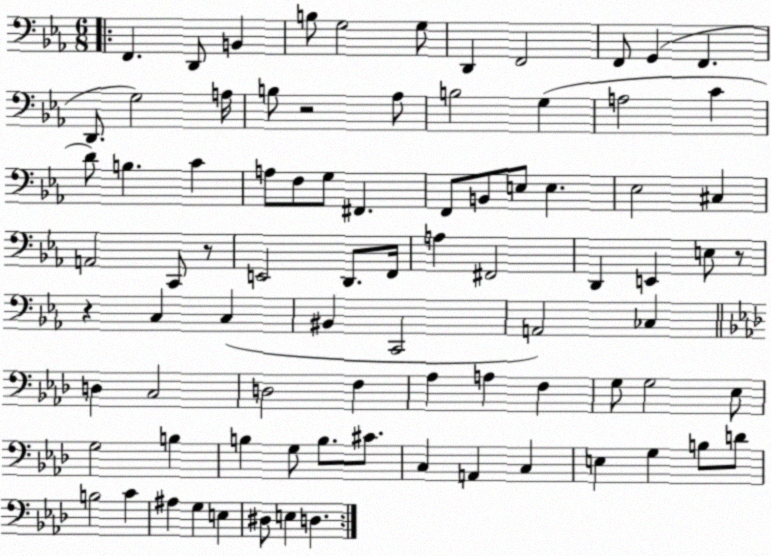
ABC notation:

X:1
T:
M:6/8
L:1/8
K:Eb clef=bass
|: F,,3 D,, =B,,2 | =B, G,4 G, | D,,2 F,,4 | F,, (G,,2 F,,3 |
D,,3/2 G,4) =A,/2 | =B, z4 A, | =B,4 (G,2 | =A,4 C2 |
D) =B,3 C2 | =A, F, G, ^F,,3 | F,, =B,, =E, =E,3 | E,4 ^C,2 |
=A,,4 C,, z | =E,,4 D,,3/2 F,,/2 | =A,2 ^F,,4 | D,,2 =E,,2 =E, z |
z2 C,2 (C,2 | ^B,,2 C,,4 | =A,,4) _C,2 ||
K:Fm clef=bass
=D,2 C,4 | =D,4 F,2 | A,2 =A,2 F,2 | G, G,4 E, |
G,4 =B,2 | =B,2 G, =B,3/2 ^C3/2 | C,2 =A,,2 C,2 | =E,2 G,2 =B, =D |
=B,4 C2 | ^A,2 G,2 =E,2 | ^D, =E,2 =D,3 :|